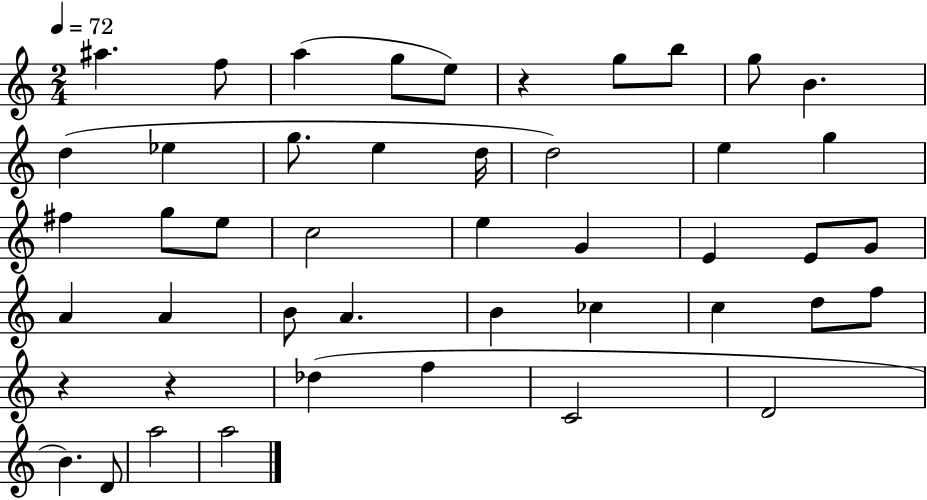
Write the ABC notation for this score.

X:1
T:
M:2/4
L:1/8
Q:1/4=72
K:C
^a3 f | (a2 g e) | z2 g b | g B3 |
(d2 _e2 | g3/2 e2 d/2 | d4) | e2 g2 |
^f2 g e | c4 | e2 G2 | E2 E G |
A2 A2 | B A3 | B2 _c2 | c2 d f |
z2 z2 | (_d2 f2 | C4 | D4 |
B3) D | a4 | a4 |]